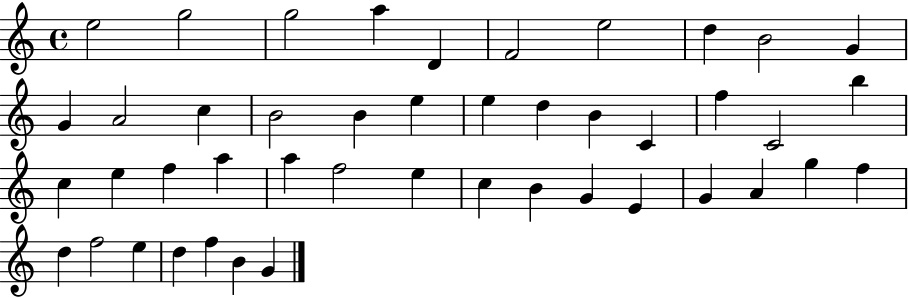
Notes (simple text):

E5/h G5/h G5/h A5/q D4/q F4/h E5/h D5/q B4/h G4/q G4/q A4/h C5/q B4/h B4/q E5/q E5/q D5/q B4/q C4/q F5/q C4/h B5/q C5/q E5/q F5/q A5/q A5/q F5/h E5/q C5/q B4/q G4/q E4/q G4/q A4/q G5/q F5/q D5/q F5/h E5/q D5/q F5/q B4/q G4/q